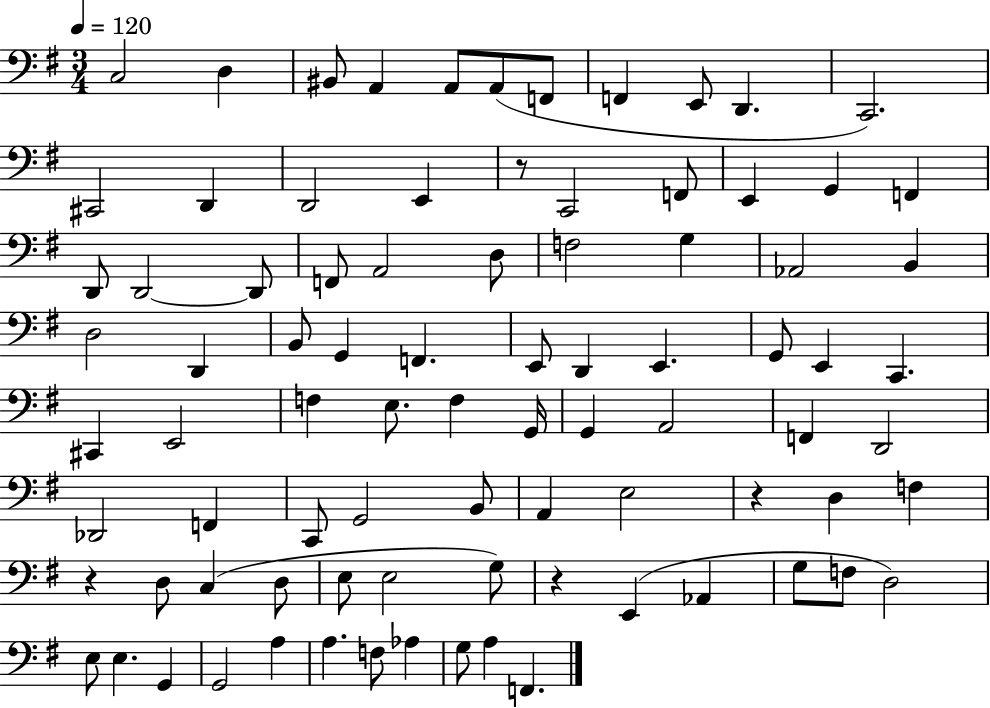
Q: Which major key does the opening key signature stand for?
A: G major